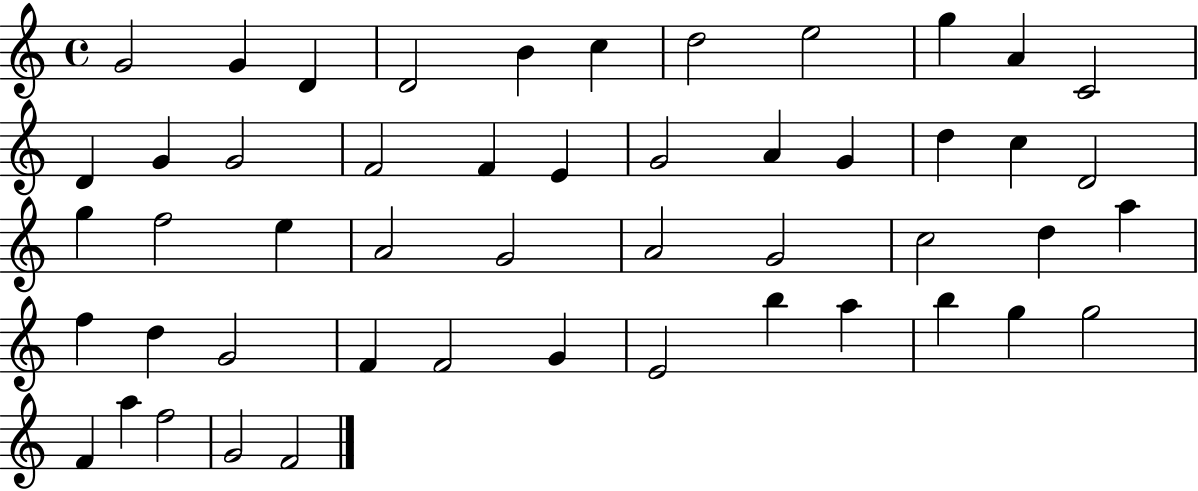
G4/h G4/q D4/q D4/h B4/q C5/q D5/h E5/h G5/q A4/q C4/h D4/q G4/q G4/h F4/h F4/q E4/q G4/h A4/q G4/q D5/q C5/q D4/h G5/q F5/h E5/q A4/h G4/h A4/h G4/h C5/h D5/q A5/q F5/q D5/q G4/h F4/q F4/h G4/q E4/h B5/q A5/q B5/q G5/q G5/h F4/q A5/q F5/h G4/h F4/h